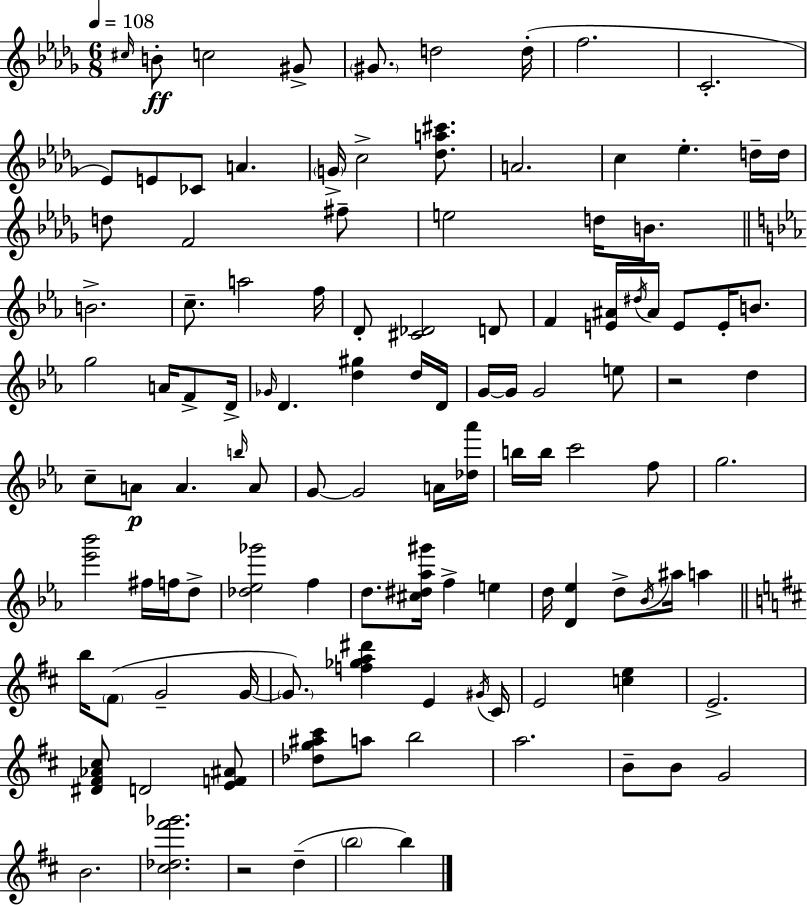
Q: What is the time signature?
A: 6/8